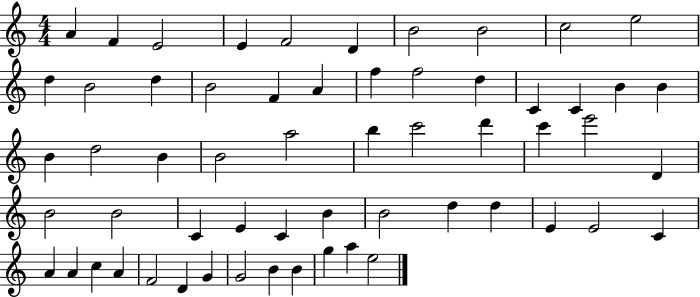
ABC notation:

X:1
T:
M:4/4
L:1/8
K:C
A2 F2 E4 | E2 F4 D2 | B4 B4 | c4 e4 |
d2 B4 d2 | B4 F2 A2 | f2 f4 d2 | C2 C2 B2 B2 |
B2 d4 B2 | B4 a4 | b2 c'4 d'2 | c'2 e'4 D2 |
B4 B4 | C2 E2 C2 B2 | B4 d2 d2 | E2 E4 C2 |
A2 A2 c2 A2 | F4 D2 G2 | G4 B2 B2 | g2 a2 e4 |]